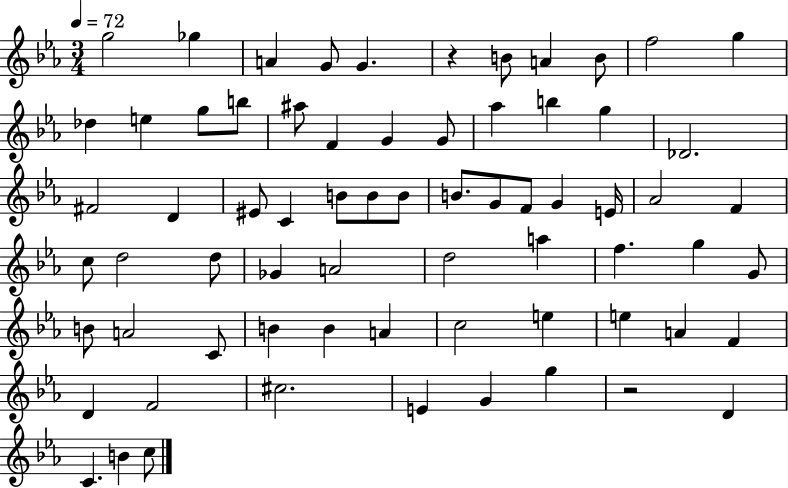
{
  \clef treble
  \numericTimeSignature
  \time 3/4
  \key ees \major
  \tempo 4 = 72
  g''2 ges''4 | a'4 g'8 g'4. | r4 b'8 a'4 b'8 | f''2 g''4 | \break des''4 e''4 g''8 b''8 | ais''8 f'4 g'4 g'8 | aes''4 b''4 g''4 | des'2. | \break fis'2 d'4 | eis'8 c'4 b'8 b'8 b'8 | b'8. g'8 f'8 g'4 e'16 | aes'2 f'4 | \break c''8 d''2 d''8 | ges'4 a'2 | d''2 a''4 | f''4. g''4 g'8 | \break b'8 a'2 c'8 | b'4 b'4 a'4 | c''2 e''4 | e''4 a'4 f'4 | \break d'4 f'2 | cis''2. | e'4 g'4 g''4 | r2 d'4 | \break c'4. b'4 c''8 | \bar "|."
}